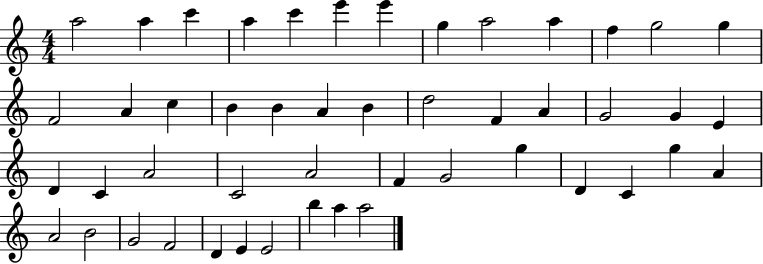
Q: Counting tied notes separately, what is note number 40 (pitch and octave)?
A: B4